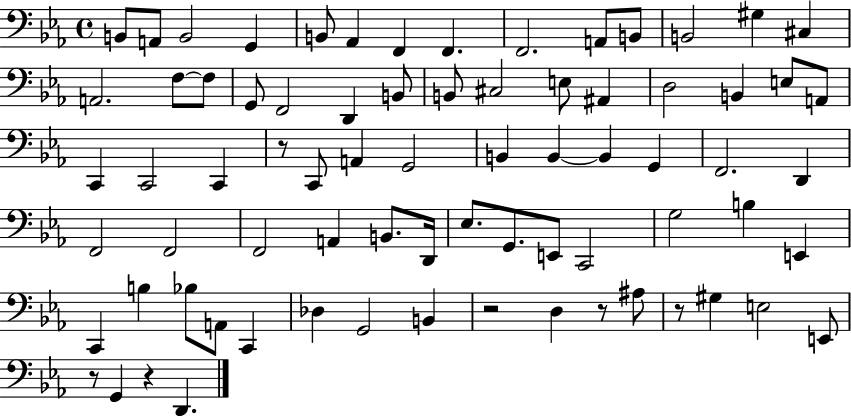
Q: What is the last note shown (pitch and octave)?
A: D2